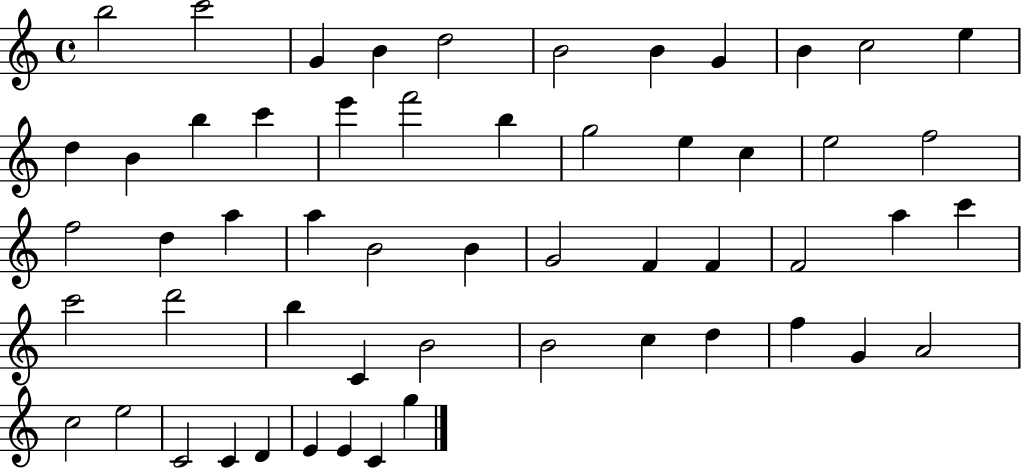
{
  \clef treble
  \time 4/4
  \defaultTimeSignature
  \key c \major
  b''2 c'''2 | g'4 b'4 d''2 | b'2 b'4 g'4 | b'4 c''2 e''4 | \break d''4 b'4 b''4 c'''4 | e'''4 f'''2 b''4 | g''2 e''4 c''4 | e''2 f''2 | \break f''2 d''4 a''4 | a''4 b'2 b'4 | g'2 f'4 f'4 | f'2 a''4 c'''4 | \break c'''2 d'''2 | b''4 c'4 b'2 | b'2 c''4 d''4 | f''4 g'4 a'2 | \break c''2 e''2 | c'2 c'4 d'4 | e'4 e'4 c'4 g''4 | \bar "|."
}